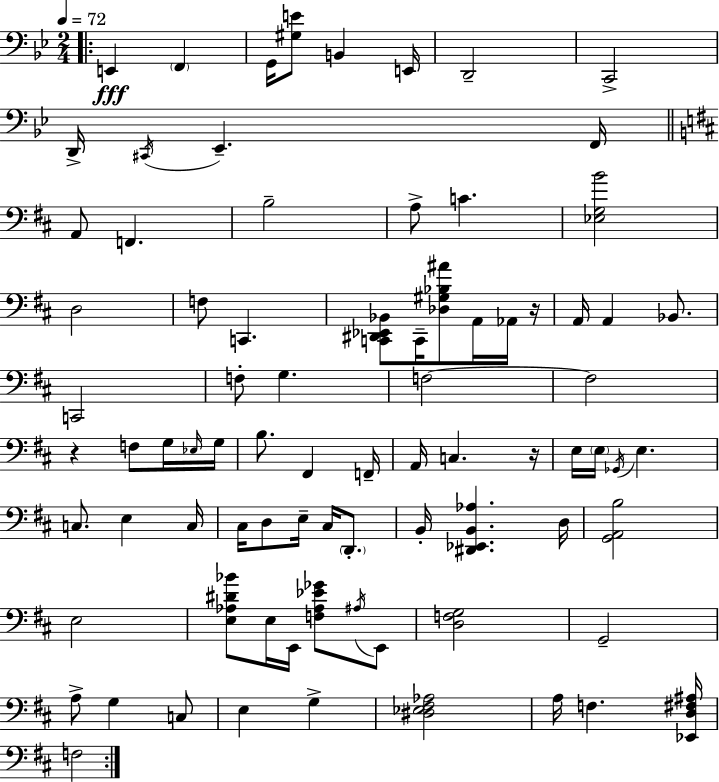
{
  \clef bass
  \numericTimeSignature
  \time 2/4
  \key bes \major
  \tempo 4 = 72
  \repeat volta 2 { \bar ".|:" e,4\fff \parenthesize f,4 | g,16 <gis e'>8 b,4 e,16 | d,2-- | c,2-> | \break d,16-> \acciaccatura { cis,16 } ees,4.-- f,16 | \bar "||" \break \key d \major a,8 f,4. | b2-- | a8-> c'4. | <ees g b'>2 | \break d2 | f8 c,4. | <c, dis, ees, bes,>8 c,16-- <des gis bes ais'>8 a,16 aes,16 r16 | a,16 a,4 bes,8. | \break c,2 | f8-. g4. | f2~ | f2 | \break r4 f8 g16 \grace { ees16 } g16 | b8. fis,4 f,16-- | a,16 c4. r16 | e16 \parenthesize e16 \acciaccatura { ges,16 } e4. | \break c8. e4 c16 | cis16 d8 e16-- cis16 \parenthesize d,8.-. | b,16-. <dis, ees, b, aes>4. d16 | <g, a, b>2 | \break e2 | <e aes dis' bes'>8 e16 e,16 <f aes ees' ges'>8 \acciaccatura { ais16 } e,8 | <d f g>2 | g,2-- | \break a8-> g4 c8 | e4 g4-> | <dis ees fis aes>2 | a16 f4. <ees, d fis ais>16 | \break f2 | }
}